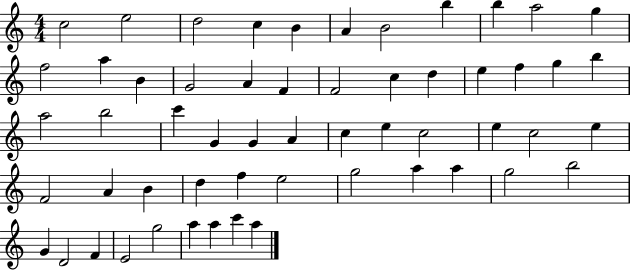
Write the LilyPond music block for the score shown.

{
  \clef treble
  \numericTimeSignature
  \time 4/4
  \key c \major
  c''2 e''2 | d''2 c''4 b'4 | a'4 b'2 b''4 | b''4 a''2 g''4 | \break f''2 a''4 b'4 | g'2 a'4 f'4 | f'2 c''4 d''4 | e''4 f''4 g''4 b''4 | \break a''2 b''2 | c'''4 g'4 g'4 a'4 | c''4 e''4 c''2 | e''4 c''2 e''4 | \break f'2 a'4 b'4 | d''4 f''4 e''2 | g''2 a''4 a''4 | g''2 b''2 | \break g'4 d'2 f'4 | e'2 g''2 | a''4 a''4 c'''4 a''4 | \bar "|."
}